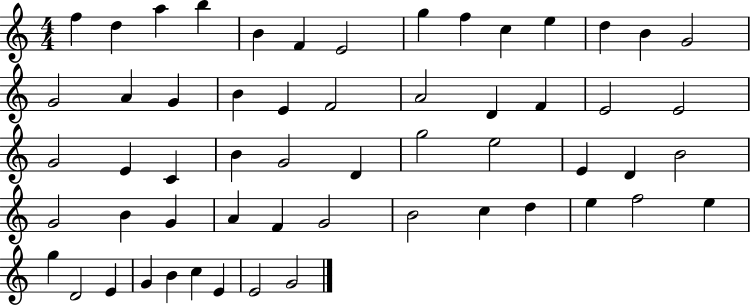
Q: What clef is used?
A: treble